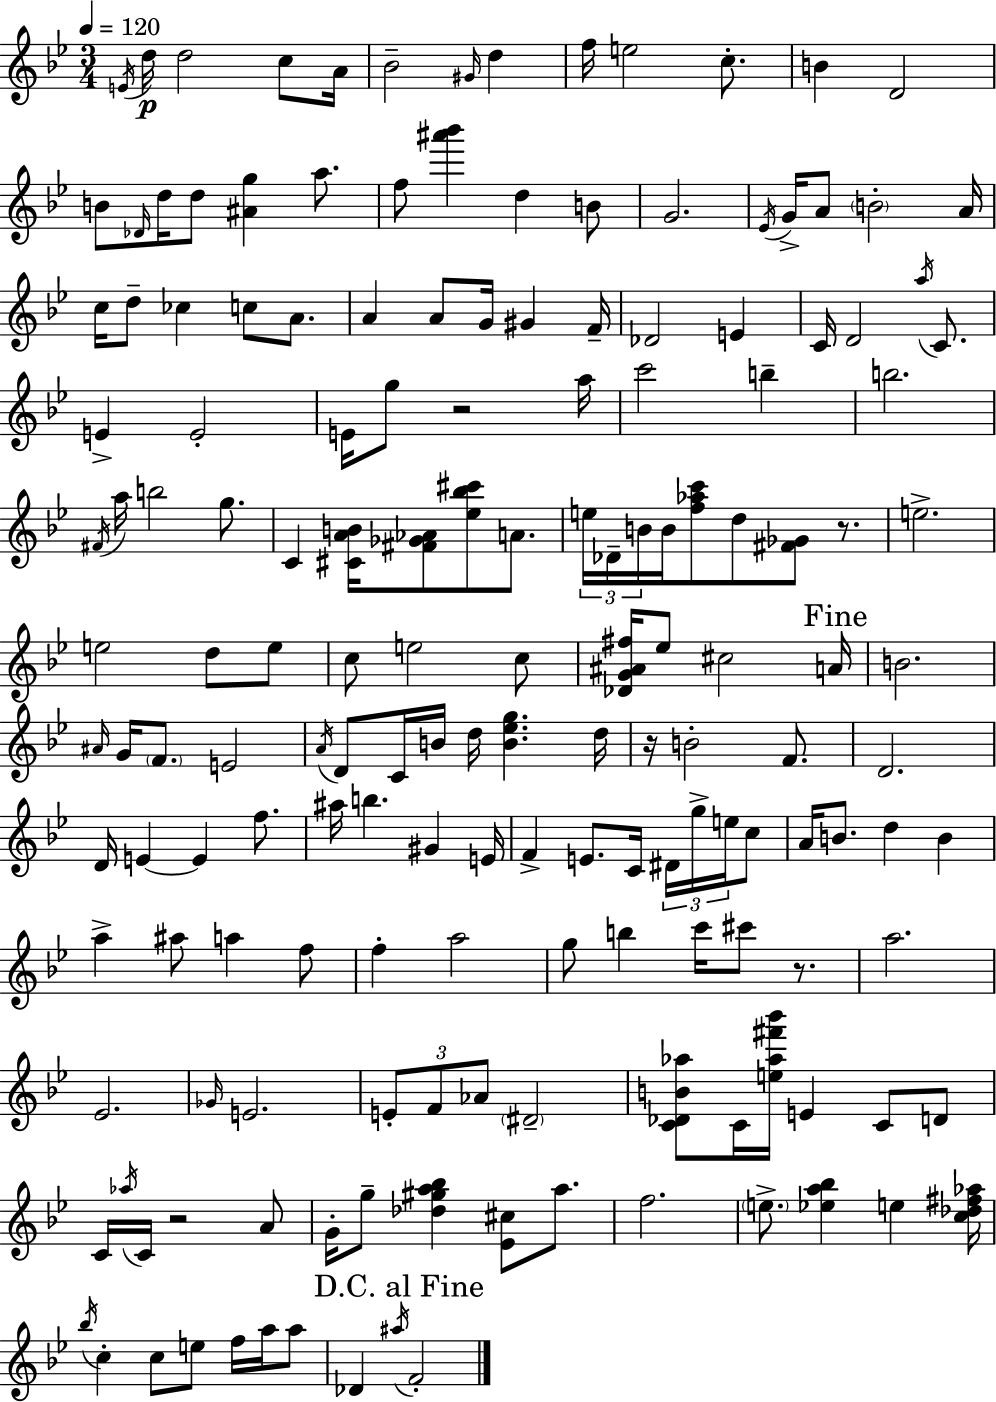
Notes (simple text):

{E4/s} D5/s D5/h C5/e A4/s Bb4/h {G#4/s} D5/q F5/s E5/h C5/e. B4/q D4/h B4/e {Db4/s} D5/s D5/e [A#4,G5]/q A5/e. F5/e [A#6,Bb6]/q D5/q B4/e G4/h. {Eb4/s} G4/s A4/e B4/h A4/s C5/s D5/e Cb5/q C5/e A4/e. A4/q A4/e G4/s G#4/q F4/s Db4/h E4/q C4/s D4/h {A5/s} C4/e. E4/q E4/h E4/s G5/e R/h A5/s C6/h B5/q B5/h. {F#4/s} A5/s B5/h G5/e. C4/q [C#4,A4,B4]/s [F#4,Gb4,Ab4]/e [Eb5,Bb5,C#6]/e A4/e. 3(E5/s Db4/s B4/s) B4/s [F5,Ab5,C6]/e D5/e [F#4,Gb4]/e R/e. E5/h. E5/h D5/e E5/e C5/e E5/h C5/e [Db4,G4,A#4,F#5]/s Eb5/e C#5/h A4/s B4/h. {A#4/s} G4/s F4/e. E4/h {A4/s} D4/e C4/s B4/s D5/s [B4,Eb5,G5]/q. D5/s R/s B4/h F4/e. D4/h. D4/s E4/q E4/q F5/e. A#5/s B5/q. G#4/q E4/s F4/q E4/e. C4/s 3(D#4/s G5/s E5/s) C5/e A4/s B4/e. D5/q B4/q A5/q A#5/e A5/q F5/e F5/q A5/h G5/e B5/q C6/s C#6/e R/e. A5/h. Eb4/h. {Gb4/s} E4/h. 3(E4/e F4/e Ab4/e) D#4/h [C4,Db4,B4,Ab5]/e C4/s [E5,Ab5,F#6,Bb6]/s E4/q C4/e D4/e C4/s {Ab5/s} C4/s R/h A4/e G4/s G5/e [Db5,G#5,A5,Bb5]/q [Eb4,C#5]/e A5/e. F5/h. E5/e. [Eb5,A5,Bb5]/q E5/q [C5,Db5,F#5,Ab5]/s {Bb5/s} C5/q C5/e E5/e F5/s A5/s A5/e Db4/q {A#5/s} F4/h